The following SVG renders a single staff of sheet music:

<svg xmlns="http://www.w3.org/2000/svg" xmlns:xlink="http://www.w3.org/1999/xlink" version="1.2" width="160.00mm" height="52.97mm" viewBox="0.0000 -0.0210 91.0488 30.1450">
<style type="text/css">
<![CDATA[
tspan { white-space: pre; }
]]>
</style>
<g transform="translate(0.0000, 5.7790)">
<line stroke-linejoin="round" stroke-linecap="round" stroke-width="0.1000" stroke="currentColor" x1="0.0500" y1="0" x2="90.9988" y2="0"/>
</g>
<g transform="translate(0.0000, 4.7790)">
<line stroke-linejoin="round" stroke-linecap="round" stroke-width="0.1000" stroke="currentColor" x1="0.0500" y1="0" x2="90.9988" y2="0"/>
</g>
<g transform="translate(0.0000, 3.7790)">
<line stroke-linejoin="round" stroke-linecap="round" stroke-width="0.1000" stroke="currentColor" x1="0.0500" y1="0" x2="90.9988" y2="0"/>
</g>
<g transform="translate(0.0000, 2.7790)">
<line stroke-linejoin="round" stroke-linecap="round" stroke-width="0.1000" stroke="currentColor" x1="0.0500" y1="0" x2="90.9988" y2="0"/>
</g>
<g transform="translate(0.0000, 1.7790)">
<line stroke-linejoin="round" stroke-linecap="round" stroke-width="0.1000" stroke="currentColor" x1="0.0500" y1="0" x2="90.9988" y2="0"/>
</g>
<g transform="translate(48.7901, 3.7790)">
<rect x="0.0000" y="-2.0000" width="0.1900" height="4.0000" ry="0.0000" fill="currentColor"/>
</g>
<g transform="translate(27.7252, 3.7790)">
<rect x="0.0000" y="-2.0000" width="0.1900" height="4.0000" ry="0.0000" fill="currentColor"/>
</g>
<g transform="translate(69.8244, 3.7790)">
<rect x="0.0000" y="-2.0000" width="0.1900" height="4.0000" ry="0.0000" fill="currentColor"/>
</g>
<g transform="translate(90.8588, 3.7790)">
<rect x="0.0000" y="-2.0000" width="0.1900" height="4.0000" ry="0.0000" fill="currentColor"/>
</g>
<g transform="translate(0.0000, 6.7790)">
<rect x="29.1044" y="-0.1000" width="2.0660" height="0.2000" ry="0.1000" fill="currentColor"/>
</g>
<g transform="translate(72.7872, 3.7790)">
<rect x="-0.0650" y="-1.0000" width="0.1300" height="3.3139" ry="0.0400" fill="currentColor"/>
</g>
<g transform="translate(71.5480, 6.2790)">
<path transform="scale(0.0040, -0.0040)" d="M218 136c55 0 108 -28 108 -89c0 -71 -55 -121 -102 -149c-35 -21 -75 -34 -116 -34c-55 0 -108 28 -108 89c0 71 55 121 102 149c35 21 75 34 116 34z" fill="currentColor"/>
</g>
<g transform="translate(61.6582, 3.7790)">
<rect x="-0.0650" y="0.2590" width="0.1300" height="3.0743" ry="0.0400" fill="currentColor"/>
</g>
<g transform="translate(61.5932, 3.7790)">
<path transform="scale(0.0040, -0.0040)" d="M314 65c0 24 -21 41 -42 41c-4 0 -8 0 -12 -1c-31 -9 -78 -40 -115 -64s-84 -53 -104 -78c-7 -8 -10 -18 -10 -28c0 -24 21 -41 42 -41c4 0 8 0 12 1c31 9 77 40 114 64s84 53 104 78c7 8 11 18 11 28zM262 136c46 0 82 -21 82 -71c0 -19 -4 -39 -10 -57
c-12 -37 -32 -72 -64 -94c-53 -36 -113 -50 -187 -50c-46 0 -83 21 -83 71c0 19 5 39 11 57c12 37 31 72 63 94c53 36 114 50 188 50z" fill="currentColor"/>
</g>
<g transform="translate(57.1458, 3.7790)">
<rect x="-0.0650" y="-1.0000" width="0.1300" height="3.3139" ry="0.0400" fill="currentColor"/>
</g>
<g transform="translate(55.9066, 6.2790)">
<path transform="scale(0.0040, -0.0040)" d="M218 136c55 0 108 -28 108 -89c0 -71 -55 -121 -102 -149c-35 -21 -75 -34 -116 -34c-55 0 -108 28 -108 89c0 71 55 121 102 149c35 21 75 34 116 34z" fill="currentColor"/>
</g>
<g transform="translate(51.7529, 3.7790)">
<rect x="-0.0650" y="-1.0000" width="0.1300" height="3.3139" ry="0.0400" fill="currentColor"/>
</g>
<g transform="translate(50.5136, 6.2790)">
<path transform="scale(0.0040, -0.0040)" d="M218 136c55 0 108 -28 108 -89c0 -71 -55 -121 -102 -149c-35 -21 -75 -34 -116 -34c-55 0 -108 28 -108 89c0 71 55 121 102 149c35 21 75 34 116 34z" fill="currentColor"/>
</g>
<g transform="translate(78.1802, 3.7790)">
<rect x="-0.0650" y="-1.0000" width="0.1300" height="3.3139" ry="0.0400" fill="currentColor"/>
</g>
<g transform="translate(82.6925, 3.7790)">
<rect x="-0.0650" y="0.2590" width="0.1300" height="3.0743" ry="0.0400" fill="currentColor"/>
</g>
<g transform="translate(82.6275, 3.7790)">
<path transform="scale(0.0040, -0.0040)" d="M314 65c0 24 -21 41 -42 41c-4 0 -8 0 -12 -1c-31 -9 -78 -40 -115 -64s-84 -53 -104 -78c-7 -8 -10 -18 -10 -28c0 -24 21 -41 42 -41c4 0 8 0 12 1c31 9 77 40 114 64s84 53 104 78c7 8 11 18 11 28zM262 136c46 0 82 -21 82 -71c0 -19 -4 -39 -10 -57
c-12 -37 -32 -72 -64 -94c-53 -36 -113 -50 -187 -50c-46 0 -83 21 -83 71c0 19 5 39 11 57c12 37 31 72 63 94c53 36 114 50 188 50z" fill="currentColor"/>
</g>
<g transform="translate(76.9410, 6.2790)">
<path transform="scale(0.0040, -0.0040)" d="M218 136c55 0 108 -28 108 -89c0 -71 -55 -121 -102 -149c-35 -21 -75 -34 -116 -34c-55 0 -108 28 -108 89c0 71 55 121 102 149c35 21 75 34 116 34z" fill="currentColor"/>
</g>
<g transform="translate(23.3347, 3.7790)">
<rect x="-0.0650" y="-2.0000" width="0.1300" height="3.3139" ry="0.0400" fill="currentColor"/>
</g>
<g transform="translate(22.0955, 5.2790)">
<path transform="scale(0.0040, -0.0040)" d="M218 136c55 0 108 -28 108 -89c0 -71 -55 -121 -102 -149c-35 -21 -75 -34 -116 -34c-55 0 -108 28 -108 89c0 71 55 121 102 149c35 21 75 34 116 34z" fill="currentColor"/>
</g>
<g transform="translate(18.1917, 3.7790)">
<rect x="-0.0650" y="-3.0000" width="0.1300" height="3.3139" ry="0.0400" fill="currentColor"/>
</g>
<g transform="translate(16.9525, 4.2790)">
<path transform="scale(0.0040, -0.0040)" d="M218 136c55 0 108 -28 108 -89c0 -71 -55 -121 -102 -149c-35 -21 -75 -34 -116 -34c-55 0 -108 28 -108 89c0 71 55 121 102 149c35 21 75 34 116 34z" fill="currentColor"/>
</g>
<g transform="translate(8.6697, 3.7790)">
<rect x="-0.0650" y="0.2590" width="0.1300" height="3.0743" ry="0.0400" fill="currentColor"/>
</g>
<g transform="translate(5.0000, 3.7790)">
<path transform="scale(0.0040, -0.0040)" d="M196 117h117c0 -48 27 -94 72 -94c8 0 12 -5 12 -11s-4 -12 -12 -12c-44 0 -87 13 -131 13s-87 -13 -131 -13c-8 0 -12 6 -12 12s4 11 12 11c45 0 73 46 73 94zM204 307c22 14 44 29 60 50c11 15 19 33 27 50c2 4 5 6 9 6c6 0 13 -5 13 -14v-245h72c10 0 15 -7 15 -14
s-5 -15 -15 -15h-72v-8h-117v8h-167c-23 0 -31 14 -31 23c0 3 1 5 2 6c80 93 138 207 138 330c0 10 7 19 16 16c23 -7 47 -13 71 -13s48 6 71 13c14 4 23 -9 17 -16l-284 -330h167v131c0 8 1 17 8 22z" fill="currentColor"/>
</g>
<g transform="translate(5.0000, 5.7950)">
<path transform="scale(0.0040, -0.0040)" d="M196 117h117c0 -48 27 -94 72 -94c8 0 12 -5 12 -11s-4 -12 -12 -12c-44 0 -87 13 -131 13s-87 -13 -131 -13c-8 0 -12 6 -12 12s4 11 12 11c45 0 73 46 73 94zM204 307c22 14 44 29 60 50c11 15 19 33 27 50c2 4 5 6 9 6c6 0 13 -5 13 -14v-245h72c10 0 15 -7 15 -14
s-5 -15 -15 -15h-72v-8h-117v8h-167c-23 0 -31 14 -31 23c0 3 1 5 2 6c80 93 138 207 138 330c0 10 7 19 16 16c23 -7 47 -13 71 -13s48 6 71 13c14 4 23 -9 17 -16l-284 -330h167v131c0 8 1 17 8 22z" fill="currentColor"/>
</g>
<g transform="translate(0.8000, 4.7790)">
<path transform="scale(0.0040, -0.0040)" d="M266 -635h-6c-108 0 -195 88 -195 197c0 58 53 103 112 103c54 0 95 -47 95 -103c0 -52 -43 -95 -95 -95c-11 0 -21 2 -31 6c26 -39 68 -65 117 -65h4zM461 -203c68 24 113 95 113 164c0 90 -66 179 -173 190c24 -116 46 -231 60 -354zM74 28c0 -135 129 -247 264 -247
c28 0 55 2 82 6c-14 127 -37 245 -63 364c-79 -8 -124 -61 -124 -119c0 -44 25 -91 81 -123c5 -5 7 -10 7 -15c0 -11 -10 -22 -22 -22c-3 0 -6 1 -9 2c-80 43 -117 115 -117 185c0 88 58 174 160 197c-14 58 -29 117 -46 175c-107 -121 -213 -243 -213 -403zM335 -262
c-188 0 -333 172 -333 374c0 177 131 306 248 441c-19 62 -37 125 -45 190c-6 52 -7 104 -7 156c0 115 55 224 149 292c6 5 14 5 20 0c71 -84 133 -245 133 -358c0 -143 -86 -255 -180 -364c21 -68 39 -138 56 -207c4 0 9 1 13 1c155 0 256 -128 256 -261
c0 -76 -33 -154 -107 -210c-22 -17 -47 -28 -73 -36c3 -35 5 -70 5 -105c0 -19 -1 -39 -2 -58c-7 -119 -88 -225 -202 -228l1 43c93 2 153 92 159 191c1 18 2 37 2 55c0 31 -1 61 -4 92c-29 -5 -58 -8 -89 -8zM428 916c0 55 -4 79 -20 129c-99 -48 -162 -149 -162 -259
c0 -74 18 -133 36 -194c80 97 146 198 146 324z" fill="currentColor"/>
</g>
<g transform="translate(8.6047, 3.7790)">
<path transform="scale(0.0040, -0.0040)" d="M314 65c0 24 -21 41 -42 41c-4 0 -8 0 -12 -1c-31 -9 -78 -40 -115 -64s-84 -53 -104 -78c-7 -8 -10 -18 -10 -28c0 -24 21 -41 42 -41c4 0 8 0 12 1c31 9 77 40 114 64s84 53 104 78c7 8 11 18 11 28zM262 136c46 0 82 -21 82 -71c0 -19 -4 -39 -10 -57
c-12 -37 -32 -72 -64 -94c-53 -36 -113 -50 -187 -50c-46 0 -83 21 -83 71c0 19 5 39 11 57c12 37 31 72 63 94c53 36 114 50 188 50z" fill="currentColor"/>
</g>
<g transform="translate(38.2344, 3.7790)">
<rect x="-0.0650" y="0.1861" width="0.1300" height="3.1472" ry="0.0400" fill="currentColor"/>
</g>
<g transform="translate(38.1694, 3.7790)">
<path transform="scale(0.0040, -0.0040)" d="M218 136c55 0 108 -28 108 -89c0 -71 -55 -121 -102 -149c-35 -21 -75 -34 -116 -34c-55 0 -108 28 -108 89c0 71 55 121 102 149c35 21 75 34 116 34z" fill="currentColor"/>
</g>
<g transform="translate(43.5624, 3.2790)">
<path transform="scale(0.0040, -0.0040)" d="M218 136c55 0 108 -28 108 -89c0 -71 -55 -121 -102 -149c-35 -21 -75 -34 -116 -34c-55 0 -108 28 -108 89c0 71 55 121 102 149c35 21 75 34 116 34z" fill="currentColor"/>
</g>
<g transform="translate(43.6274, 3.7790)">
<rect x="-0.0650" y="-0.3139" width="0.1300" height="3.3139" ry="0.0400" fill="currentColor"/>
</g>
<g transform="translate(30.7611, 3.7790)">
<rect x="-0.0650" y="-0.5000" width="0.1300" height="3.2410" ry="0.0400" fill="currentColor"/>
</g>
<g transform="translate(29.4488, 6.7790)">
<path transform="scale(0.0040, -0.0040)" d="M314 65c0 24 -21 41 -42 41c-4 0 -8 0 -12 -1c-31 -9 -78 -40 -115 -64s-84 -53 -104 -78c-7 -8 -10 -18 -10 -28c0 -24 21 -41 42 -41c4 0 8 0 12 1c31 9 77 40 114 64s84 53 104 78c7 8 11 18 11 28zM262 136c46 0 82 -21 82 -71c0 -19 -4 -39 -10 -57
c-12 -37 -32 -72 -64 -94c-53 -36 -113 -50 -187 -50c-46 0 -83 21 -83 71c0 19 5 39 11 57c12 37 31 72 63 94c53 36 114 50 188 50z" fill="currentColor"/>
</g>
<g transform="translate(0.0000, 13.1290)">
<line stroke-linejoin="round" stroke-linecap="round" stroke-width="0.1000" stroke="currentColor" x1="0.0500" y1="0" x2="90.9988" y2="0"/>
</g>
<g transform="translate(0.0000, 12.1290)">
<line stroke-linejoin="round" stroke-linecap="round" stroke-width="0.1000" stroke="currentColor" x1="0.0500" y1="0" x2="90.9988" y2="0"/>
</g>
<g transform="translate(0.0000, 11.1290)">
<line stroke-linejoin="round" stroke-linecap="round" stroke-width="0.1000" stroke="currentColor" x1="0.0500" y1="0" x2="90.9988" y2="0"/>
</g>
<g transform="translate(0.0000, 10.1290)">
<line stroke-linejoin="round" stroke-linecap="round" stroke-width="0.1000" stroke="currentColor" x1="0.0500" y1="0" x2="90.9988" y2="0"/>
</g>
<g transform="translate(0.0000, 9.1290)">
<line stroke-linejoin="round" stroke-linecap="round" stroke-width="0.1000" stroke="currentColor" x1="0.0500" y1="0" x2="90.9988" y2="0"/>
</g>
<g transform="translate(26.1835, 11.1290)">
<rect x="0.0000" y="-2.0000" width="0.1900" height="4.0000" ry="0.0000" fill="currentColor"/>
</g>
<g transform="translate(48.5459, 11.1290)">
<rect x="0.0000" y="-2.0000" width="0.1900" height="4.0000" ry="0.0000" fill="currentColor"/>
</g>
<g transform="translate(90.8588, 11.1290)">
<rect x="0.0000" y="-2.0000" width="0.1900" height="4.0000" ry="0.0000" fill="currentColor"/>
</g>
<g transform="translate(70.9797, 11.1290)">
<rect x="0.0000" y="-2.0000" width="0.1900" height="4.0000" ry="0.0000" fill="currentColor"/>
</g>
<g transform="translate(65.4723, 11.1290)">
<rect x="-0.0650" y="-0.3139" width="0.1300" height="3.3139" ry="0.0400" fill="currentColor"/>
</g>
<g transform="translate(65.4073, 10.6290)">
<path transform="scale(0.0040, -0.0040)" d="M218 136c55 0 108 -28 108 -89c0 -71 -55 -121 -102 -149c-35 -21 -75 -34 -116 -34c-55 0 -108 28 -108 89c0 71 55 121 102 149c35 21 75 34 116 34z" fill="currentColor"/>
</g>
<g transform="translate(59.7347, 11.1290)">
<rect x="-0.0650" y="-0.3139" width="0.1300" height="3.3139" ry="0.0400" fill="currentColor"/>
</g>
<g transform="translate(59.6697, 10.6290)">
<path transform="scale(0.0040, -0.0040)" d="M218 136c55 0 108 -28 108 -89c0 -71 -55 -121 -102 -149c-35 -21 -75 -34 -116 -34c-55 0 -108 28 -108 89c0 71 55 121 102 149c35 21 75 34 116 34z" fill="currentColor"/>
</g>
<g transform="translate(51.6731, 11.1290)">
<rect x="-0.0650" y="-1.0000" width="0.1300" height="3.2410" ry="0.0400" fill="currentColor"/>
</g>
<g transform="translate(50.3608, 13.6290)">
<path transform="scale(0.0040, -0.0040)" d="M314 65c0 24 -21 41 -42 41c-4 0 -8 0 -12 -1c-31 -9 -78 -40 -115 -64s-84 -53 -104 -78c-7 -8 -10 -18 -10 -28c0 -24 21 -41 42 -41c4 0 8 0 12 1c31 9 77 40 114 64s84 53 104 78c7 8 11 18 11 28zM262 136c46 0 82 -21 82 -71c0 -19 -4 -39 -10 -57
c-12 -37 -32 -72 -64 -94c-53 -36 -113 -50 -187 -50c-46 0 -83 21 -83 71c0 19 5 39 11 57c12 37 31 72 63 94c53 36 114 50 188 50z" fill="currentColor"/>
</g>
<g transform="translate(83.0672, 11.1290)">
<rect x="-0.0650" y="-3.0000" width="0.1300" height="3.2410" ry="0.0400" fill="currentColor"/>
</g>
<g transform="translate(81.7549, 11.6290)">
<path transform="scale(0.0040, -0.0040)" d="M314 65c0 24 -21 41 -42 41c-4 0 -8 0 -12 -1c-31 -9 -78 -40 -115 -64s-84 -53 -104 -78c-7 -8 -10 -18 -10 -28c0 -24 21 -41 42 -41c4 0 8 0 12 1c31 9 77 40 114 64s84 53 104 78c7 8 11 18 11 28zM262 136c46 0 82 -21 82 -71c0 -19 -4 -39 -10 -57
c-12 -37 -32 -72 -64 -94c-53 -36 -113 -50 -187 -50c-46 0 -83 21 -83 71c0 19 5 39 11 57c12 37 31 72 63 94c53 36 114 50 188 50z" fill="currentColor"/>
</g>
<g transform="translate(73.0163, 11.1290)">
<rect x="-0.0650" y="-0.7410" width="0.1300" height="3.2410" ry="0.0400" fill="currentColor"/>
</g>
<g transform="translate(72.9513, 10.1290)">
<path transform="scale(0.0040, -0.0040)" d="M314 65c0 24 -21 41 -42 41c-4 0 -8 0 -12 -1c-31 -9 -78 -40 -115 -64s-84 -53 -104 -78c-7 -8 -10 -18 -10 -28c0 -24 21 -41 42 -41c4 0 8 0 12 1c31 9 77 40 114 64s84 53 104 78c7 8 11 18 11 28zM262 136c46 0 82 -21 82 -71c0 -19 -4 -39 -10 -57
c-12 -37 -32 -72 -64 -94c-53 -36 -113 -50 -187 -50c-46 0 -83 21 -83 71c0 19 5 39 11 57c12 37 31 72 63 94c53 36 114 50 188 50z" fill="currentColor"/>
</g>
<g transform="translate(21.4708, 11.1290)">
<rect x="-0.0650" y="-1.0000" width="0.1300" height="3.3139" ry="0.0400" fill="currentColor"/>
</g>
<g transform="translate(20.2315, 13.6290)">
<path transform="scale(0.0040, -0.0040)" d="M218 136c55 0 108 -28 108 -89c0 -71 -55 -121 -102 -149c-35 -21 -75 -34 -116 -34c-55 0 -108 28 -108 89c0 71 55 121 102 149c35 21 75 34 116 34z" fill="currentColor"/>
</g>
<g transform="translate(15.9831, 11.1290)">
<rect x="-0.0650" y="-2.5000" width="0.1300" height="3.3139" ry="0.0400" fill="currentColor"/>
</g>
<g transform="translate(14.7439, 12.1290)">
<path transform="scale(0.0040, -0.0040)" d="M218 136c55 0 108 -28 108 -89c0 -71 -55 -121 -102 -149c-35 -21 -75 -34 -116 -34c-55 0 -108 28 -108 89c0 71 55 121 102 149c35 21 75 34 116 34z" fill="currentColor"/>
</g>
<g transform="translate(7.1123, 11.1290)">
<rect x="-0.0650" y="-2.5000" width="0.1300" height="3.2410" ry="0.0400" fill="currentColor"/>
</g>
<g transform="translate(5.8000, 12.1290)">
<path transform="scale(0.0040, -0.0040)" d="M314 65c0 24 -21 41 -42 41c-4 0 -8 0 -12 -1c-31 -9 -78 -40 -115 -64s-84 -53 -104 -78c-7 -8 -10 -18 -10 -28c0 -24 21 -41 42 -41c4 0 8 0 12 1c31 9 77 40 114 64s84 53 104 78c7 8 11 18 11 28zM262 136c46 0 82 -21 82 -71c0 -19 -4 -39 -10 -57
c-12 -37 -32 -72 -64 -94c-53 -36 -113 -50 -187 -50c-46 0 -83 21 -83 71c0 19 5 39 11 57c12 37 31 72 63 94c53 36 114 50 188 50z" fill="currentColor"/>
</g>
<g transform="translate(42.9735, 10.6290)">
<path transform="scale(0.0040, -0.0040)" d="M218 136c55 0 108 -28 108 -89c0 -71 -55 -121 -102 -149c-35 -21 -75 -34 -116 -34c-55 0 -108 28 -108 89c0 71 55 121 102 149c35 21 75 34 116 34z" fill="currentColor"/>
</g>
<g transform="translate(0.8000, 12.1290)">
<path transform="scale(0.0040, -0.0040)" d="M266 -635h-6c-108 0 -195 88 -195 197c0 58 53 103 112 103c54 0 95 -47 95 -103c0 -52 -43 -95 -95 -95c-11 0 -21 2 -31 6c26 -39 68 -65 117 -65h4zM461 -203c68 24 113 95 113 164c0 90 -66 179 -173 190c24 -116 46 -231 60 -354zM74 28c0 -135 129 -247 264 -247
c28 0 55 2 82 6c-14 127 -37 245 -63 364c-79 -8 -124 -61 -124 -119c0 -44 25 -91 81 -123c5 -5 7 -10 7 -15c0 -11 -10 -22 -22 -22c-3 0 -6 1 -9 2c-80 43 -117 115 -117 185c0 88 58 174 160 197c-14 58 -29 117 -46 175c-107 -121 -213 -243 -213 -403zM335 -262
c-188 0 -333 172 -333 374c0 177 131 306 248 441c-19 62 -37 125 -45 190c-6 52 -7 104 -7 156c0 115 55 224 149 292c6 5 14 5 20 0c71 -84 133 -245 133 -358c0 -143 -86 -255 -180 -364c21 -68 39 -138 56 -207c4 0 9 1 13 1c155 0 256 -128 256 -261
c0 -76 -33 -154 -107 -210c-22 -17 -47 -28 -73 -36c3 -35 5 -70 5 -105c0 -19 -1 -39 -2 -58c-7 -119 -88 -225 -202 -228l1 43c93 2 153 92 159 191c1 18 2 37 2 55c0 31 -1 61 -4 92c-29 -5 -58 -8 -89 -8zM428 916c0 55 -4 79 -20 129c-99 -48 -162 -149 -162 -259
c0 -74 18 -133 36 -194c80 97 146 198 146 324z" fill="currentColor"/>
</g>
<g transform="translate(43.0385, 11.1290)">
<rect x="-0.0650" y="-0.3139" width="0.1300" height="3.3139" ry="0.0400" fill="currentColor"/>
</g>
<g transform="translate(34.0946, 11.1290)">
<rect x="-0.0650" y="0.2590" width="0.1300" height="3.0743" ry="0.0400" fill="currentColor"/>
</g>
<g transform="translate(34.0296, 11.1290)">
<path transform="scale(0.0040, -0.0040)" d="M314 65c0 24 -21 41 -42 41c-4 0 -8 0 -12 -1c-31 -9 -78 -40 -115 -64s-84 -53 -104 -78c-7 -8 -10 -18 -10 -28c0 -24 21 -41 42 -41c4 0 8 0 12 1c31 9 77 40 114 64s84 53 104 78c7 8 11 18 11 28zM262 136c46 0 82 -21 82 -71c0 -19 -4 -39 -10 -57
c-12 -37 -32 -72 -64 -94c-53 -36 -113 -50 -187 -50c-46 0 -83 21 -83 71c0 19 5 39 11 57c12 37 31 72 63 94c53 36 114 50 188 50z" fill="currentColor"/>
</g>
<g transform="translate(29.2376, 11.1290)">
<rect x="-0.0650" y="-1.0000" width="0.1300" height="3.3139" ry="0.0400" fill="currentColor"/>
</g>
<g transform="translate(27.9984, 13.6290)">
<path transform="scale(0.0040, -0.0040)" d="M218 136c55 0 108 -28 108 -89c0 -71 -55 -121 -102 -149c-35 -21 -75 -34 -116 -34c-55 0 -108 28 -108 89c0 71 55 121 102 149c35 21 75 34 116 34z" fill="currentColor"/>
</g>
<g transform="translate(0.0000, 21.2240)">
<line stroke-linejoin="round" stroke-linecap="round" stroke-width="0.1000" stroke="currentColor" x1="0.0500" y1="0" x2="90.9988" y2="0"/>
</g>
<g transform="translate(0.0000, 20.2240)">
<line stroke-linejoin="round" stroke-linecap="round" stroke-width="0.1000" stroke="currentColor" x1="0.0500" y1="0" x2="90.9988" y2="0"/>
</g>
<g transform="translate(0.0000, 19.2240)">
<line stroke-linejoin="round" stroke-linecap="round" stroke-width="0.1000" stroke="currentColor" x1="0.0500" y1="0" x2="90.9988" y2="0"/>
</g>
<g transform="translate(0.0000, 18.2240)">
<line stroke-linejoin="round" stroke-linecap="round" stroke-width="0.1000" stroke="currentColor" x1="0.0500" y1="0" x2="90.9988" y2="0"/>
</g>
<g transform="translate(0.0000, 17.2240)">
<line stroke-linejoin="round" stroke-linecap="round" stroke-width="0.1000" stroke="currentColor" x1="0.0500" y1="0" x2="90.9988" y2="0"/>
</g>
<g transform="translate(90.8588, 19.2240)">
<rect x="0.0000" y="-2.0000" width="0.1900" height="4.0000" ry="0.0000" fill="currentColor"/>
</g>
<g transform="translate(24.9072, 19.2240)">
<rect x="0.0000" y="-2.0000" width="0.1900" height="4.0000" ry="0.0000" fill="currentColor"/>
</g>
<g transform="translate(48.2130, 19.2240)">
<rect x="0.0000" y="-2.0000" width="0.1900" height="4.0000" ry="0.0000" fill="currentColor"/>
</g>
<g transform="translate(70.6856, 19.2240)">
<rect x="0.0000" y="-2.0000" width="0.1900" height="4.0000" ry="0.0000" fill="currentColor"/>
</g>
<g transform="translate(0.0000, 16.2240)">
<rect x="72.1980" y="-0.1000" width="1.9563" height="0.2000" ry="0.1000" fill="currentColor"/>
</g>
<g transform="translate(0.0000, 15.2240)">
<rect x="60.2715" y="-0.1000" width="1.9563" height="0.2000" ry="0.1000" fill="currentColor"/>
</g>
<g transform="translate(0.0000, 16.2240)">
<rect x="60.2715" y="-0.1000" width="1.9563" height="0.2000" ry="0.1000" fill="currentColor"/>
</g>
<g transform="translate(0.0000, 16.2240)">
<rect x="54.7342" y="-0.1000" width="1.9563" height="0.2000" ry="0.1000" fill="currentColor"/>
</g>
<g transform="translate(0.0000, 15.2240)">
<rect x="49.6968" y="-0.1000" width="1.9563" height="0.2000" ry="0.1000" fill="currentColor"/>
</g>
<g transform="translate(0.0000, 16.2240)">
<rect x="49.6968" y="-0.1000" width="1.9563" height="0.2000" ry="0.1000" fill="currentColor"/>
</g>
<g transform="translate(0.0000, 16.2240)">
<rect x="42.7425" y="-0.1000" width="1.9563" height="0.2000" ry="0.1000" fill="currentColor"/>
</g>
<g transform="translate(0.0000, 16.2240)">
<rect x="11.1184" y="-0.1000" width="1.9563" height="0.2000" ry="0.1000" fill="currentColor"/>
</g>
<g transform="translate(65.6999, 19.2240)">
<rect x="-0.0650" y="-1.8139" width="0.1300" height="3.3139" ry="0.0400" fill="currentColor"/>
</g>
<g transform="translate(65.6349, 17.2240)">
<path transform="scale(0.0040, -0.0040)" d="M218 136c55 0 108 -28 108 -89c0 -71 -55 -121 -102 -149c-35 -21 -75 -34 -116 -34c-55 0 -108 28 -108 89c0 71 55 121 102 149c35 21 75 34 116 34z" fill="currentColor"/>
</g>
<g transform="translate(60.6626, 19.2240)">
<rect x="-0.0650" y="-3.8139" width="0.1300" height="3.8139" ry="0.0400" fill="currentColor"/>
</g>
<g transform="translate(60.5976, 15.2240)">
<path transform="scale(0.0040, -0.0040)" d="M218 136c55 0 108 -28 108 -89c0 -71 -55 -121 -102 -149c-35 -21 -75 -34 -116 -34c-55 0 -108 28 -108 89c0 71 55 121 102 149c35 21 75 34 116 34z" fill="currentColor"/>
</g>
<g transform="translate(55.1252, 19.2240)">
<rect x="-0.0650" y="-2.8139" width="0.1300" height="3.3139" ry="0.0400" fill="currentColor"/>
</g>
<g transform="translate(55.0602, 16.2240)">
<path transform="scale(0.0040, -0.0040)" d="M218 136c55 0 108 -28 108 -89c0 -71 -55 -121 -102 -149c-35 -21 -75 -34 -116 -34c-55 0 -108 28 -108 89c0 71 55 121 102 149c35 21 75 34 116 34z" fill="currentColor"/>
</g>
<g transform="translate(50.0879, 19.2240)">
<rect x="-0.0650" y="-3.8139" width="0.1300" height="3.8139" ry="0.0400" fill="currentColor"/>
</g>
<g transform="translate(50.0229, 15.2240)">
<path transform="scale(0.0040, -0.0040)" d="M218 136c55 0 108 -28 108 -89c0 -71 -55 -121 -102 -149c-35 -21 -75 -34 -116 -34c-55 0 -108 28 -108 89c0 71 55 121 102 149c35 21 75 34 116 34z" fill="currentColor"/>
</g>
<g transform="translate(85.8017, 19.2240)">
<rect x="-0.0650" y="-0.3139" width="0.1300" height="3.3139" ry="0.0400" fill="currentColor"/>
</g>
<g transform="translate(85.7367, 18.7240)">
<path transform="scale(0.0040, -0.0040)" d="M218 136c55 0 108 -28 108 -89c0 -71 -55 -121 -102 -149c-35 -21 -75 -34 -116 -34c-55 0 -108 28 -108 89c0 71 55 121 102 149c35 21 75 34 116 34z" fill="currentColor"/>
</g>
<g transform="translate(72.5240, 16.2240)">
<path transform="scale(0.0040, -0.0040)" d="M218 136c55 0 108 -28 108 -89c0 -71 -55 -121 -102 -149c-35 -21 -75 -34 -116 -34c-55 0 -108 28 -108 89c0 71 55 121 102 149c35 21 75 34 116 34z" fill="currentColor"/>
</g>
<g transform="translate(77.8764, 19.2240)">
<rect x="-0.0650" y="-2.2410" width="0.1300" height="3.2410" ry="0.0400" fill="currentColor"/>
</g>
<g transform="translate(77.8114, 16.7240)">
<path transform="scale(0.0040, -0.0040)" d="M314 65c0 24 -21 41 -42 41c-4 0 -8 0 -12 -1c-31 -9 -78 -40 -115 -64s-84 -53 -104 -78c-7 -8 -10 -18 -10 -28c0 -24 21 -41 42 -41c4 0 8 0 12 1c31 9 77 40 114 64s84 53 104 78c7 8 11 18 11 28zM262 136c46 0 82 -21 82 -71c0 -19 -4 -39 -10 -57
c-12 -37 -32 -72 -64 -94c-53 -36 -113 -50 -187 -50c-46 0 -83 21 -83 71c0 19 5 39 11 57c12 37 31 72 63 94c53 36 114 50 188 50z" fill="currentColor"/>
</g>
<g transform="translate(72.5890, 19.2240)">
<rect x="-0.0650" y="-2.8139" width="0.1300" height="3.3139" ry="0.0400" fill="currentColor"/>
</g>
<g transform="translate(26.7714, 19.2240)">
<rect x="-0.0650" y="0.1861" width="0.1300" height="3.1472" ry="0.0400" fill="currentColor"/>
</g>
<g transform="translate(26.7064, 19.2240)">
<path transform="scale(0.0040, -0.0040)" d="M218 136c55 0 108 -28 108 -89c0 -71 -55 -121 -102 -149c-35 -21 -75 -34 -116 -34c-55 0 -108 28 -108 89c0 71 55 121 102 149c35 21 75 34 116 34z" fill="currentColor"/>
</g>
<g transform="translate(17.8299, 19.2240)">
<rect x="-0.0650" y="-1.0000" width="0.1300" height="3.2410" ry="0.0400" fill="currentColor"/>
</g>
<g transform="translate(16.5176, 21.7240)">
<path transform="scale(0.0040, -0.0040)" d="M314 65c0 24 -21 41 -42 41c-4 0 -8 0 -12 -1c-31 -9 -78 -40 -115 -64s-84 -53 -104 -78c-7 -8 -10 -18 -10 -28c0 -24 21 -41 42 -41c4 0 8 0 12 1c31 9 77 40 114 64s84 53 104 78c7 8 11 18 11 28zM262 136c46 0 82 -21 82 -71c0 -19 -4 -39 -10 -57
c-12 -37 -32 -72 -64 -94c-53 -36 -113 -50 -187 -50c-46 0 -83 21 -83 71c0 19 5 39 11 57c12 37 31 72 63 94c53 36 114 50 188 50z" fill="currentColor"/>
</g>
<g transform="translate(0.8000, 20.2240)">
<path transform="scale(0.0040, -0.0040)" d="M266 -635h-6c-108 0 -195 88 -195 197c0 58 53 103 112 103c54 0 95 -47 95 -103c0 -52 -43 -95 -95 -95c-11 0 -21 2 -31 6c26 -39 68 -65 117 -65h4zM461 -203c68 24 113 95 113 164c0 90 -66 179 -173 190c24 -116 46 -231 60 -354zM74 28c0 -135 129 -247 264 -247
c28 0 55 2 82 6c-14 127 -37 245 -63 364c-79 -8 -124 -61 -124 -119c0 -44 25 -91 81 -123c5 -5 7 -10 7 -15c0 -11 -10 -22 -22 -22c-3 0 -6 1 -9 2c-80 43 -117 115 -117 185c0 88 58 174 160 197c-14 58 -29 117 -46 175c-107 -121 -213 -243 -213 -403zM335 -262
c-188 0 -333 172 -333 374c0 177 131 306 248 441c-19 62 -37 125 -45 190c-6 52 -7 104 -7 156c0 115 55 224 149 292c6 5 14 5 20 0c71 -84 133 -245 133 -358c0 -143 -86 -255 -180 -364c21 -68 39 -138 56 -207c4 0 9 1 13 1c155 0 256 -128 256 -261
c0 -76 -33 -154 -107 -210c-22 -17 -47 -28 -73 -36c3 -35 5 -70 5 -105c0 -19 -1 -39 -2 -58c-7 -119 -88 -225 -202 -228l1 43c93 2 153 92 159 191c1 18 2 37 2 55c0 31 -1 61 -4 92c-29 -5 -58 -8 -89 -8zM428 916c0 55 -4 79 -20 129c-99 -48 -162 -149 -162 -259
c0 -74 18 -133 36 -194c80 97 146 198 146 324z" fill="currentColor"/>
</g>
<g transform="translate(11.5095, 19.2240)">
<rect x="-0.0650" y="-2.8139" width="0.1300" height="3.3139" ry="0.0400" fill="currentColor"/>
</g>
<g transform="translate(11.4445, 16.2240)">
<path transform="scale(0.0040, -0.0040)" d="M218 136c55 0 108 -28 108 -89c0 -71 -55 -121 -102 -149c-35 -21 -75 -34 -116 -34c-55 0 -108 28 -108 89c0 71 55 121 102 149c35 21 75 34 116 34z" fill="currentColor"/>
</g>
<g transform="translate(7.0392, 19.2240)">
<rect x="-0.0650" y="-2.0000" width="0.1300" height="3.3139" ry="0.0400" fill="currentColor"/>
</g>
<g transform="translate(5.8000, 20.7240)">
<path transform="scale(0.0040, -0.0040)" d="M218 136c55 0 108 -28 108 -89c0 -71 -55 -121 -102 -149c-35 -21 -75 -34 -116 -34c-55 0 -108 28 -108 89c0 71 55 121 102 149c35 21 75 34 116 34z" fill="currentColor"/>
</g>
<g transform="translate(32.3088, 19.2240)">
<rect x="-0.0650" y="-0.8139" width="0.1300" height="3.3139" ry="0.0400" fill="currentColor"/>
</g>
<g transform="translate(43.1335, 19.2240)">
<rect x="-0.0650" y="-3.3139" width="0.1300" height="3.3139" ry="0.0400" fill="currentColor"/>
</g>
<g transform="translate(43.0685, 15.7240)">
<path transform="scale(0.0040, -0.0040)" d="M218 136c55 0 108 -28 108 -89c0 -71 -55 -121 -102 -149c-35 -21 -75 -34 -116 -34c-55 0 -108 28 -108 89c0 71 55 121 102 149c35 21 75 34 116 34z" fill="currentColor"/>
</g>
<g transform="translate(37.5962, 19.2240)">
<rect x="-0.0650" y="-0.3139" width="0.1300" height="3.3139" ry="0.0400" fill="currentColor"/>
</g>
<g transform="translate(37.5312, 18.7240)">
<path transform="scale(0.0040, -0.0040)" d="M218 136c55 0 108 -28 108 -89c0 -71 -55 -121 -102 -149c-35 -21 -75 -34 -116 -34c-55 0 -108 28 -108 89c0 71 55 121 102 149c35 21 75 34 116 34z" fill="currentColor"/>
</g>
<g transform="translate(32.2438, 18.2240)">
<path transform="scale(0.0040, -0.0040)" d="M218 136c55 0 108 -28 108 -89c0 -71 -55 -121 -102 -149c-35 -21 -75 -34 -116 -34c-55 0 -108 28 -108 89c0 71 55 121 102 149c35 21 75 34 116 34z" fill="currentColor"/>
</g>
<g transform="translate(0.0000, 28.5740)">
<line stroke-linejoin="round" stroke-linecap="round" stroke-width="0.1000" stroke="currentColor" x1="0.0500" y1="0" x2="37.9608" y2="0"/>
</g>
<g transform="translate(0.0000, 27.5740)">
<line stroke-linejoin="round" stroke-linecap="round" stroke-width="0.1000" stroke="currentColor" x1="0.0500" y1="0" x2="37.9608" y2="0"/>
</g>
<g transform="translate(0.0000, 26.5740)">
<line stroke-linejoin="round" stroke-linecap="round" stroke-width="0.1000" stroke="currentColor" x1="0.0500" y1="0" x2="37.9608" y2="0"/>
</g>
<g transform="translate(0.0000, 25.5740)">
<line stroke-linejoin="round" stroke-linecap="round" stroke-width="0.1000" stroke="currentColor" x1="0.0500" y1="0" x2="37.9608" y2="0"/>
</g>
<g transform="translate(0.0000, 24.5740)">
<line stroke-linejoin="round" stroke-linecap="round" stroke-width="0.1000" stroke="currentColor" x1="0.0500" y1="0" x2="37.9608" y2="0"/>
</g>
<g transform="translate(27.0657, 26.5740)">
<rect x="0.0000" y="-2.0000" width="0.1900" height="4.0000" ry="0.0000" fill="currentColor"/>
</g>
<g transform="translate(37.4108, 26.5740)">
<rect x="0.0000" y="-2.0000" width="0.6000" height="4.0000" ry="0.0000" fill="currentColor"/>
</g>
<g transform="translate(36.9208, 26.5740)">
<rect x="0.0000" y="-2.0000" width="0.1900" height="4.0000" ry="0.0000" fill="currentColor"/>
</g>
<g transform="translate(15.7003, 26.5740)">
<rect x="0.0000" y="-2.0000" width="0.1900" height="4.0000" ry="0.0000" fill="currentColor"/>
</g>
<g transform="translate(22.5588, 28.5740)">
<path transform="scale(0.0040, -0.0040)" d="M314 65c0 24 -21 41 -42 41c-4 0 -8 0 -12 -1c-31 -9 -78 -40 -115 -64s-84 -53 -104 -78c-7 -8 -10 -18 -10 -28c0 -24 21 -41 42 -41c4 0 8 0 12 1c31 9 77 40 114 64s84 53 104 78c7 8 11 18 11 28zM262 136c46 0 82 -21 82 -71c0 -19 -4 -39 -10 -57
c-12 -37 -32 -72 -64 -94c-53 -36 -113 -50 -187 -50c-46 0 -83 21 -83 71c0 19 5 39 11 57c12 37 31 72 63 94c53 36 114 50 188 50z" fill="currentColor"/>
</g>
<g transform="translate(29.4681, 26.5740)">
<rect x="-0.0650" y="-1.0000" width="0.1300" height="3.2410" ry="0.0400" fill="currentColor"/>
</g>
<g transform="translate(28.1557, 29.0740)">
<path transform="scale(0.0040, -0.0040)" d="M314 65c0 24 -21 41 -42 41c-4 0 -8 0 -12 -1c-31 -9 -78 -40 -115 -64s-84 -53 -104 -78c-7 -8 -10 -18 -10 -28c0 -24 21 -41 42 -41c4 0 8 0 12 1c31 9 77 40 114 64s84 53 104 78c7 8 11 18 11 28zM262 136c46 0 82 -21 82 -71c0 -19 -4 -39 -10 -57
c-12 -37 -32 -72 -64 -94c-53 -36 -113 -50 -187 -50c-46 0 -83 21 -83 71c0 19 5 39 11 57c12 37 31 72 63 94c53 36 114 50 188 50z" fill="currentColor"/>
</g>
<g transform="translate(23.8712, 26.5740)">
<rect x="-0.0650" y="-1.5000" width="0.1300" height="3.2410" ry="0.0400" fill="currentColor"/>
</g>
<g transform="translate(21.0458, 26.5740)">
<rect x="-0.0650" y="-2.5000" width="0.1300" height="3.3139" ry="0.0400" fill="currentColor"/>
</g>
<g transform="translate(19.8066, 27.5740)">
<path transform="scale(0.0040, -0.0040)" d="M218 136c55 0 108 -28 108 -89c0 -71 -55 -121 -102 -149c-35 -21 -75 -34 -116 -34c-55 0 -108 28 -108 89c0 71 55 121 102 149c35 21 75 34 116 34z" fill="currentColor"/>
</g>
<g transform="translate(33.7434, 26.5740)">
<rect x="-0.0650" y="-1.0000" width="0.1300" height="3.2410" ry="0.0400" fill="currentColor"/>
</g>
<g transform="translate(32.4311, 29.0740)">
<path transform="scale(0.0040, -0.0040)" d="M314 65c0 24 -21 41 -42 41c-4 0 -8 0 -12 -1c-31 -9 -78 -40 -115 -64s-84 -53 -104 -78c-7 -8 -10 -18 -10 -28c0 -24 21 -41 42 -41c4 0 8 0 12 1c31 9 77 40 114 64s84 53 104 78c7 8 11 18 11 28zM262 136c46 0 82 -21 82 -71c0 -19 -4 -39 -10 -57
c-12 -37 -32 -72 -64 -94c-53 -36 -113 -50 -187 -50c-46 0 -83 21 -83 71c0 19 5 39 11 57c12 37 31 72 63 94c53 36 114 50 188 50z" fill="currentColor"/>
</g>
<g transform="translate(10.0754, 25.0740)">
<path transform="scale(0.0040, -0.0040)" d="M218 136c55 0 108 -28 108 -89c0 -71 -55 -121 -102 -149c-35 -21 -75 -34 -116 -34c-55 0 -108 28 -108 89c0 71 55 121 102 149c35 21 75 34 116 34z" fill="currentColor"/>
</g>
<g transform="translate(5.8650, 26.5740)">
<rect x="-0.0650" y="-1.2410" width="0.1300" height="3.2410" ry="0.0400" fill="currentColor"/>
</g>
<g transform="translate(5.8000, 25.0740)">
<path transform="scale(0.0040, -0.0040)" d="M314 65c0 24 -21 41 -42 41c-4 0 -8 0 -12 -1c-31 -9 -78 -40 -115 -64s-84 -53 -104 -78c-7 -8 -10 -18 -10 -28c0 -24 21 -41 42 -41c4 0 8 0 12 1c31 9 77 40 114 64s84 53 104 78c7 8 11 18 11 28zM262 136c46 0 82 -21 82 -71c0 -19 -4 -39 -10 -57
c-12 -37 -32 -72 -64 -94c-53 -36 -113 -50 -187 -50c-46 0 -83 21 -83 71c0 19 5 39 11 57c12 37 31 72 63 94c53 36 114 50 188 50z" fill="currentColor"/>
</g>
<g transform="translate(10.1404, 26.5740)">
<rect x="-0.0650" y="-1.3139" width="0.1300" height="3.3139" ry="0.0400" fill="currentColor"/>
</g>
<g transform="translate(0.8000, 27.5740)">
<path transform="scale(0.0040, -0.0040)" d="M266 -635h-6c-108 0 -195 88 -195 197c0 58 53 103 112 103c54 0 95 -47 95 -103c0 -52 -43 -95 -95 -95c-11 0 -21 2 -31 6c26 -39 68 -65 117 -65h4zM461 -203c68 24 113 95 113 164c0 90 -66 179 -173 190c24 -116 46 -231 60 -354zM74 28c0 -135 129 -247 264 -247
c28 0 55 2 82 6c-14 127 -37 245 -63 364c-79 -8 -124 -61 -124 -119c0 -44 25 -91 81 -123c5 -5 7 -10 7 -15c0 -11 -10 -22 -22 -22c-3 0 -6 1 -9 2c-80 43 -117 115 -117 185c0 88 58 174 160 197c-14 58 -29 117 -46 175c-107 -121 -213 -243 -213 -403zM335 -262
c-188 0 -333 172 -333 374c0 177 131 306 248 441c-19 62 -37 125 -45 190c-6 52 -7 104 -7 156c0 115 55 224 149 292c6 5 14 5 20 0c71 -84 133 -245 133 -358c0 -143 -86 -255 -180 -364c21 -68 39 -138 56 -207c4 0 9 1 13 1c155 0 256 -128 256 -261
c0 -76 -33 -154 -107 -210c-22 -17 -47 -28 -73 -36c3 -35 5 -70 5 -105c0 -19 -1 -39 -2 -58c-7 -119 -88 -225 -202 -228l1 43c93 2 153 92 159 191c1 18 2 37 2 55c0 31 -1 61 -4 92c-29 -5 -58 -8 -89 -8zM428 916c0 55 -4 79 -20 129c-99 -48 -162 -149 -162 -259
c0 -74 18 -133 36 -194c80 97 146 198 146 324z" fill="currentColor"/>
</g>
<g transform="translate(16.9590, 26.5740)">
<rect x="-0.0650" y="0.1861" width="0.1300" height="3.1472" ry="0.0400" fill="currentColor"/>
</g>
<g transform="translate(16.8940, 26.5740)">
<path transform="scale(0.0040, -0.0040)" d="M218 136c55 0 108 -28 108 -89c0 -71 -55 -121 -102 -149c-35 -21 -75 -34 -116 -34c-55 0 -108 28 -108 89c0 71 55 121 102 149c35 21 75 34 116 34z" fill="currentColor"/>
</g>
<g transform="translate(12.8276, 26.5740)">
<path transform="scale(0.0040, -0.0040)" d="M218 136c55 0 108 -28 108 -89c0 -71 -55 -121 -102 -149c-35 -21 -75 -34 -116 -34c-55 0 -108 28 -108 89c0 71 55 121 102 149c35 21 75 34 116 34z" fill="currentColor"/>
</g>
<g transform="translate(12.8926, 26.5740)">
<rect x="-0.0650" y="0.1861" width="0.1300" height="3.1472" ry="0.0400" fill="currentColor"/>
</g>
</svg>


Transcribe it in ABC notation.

X:1
T:
M:4/4
L:1/8
K:C
B4 A2 F2 | C4 B2 c2 | D2 D2 B4 | D2 D2 B4 |
G4 G2 D2 | D2 B4 c2 | D4 c2 c2 | d4 A4 |
F2 a2 D4 | B2 d2 c2 b2 | c'2 a2 c'2 f2 | a2 g4 c2 |
e4 e2 B2 | B2 G2 E4 | D4 D4 |]